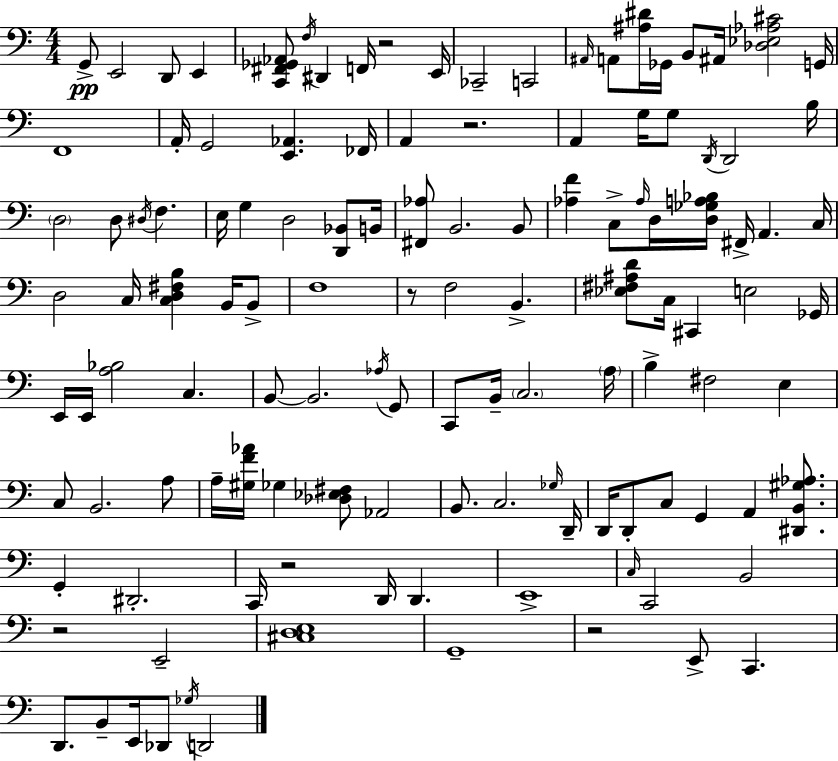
G2/e E2/h D2/e E2/q [C2,F#2,Gb2,Ab2]/e {F3/s} D#2/q F2/s R/h E2/s Cb2/h C2/h {A#2/s} A2/e [A#3,D#4]/s Gb2/s B2/e A#2/s [Db3,Eb3,Ab3,C#4]/h G2/s F2/w A2/s G2/h [E2,Ab2]/q. Fb2/s A2/q R/h. A2/q G3/s G3/e {D2/s} D2/h B3/s D3/h D3/e {D#3/s} F3/q. E3/s G3/q D3/h [D2,Bb2]/e B2/s [F#2,Ab3]/e B2/h. B2/e [Ab3,F4]/q C3/e {Ab3/s} D3/s [D3,Gb3,A3,Bb3]/s F#2/s A2/q. C3/s D3/h C3/s [C3,D3,F#3,B3]/q B2/s B2/e F3/w R/e F3/h B2/q. [Eb3,F#3,A#3,D4]/e C3/s C#2/q E3/h Gb2/s E2/s E2/s [A3,Bb3]/h C3/q. B2/e B2/h. {Ab3/s} G2/e C2/e B2/s C3/h. A3/s B3/q F#3/h E3/q C3/e B2/h. A3/e A3/s [G#3,F4,Ab4]/s Gb3/q [Db3,Eb3,F#3]/e Ab2/h B2/e. C3/h. {Gb3/s} D2/s D2/s D2/e C3/e G2/q A2/q [D#2,B2,G#3,Ab3]/e. G2/q D#2/h. C2/s R/h D2/s D2/q. E2/w {C3/s} C2/h B2/h R/h E2/h [C#3,D3,E3]/w G2/w R/h E2/e C2/q. D2/e. B2/e E2/s Db2/e {Gb3/s} D2/h